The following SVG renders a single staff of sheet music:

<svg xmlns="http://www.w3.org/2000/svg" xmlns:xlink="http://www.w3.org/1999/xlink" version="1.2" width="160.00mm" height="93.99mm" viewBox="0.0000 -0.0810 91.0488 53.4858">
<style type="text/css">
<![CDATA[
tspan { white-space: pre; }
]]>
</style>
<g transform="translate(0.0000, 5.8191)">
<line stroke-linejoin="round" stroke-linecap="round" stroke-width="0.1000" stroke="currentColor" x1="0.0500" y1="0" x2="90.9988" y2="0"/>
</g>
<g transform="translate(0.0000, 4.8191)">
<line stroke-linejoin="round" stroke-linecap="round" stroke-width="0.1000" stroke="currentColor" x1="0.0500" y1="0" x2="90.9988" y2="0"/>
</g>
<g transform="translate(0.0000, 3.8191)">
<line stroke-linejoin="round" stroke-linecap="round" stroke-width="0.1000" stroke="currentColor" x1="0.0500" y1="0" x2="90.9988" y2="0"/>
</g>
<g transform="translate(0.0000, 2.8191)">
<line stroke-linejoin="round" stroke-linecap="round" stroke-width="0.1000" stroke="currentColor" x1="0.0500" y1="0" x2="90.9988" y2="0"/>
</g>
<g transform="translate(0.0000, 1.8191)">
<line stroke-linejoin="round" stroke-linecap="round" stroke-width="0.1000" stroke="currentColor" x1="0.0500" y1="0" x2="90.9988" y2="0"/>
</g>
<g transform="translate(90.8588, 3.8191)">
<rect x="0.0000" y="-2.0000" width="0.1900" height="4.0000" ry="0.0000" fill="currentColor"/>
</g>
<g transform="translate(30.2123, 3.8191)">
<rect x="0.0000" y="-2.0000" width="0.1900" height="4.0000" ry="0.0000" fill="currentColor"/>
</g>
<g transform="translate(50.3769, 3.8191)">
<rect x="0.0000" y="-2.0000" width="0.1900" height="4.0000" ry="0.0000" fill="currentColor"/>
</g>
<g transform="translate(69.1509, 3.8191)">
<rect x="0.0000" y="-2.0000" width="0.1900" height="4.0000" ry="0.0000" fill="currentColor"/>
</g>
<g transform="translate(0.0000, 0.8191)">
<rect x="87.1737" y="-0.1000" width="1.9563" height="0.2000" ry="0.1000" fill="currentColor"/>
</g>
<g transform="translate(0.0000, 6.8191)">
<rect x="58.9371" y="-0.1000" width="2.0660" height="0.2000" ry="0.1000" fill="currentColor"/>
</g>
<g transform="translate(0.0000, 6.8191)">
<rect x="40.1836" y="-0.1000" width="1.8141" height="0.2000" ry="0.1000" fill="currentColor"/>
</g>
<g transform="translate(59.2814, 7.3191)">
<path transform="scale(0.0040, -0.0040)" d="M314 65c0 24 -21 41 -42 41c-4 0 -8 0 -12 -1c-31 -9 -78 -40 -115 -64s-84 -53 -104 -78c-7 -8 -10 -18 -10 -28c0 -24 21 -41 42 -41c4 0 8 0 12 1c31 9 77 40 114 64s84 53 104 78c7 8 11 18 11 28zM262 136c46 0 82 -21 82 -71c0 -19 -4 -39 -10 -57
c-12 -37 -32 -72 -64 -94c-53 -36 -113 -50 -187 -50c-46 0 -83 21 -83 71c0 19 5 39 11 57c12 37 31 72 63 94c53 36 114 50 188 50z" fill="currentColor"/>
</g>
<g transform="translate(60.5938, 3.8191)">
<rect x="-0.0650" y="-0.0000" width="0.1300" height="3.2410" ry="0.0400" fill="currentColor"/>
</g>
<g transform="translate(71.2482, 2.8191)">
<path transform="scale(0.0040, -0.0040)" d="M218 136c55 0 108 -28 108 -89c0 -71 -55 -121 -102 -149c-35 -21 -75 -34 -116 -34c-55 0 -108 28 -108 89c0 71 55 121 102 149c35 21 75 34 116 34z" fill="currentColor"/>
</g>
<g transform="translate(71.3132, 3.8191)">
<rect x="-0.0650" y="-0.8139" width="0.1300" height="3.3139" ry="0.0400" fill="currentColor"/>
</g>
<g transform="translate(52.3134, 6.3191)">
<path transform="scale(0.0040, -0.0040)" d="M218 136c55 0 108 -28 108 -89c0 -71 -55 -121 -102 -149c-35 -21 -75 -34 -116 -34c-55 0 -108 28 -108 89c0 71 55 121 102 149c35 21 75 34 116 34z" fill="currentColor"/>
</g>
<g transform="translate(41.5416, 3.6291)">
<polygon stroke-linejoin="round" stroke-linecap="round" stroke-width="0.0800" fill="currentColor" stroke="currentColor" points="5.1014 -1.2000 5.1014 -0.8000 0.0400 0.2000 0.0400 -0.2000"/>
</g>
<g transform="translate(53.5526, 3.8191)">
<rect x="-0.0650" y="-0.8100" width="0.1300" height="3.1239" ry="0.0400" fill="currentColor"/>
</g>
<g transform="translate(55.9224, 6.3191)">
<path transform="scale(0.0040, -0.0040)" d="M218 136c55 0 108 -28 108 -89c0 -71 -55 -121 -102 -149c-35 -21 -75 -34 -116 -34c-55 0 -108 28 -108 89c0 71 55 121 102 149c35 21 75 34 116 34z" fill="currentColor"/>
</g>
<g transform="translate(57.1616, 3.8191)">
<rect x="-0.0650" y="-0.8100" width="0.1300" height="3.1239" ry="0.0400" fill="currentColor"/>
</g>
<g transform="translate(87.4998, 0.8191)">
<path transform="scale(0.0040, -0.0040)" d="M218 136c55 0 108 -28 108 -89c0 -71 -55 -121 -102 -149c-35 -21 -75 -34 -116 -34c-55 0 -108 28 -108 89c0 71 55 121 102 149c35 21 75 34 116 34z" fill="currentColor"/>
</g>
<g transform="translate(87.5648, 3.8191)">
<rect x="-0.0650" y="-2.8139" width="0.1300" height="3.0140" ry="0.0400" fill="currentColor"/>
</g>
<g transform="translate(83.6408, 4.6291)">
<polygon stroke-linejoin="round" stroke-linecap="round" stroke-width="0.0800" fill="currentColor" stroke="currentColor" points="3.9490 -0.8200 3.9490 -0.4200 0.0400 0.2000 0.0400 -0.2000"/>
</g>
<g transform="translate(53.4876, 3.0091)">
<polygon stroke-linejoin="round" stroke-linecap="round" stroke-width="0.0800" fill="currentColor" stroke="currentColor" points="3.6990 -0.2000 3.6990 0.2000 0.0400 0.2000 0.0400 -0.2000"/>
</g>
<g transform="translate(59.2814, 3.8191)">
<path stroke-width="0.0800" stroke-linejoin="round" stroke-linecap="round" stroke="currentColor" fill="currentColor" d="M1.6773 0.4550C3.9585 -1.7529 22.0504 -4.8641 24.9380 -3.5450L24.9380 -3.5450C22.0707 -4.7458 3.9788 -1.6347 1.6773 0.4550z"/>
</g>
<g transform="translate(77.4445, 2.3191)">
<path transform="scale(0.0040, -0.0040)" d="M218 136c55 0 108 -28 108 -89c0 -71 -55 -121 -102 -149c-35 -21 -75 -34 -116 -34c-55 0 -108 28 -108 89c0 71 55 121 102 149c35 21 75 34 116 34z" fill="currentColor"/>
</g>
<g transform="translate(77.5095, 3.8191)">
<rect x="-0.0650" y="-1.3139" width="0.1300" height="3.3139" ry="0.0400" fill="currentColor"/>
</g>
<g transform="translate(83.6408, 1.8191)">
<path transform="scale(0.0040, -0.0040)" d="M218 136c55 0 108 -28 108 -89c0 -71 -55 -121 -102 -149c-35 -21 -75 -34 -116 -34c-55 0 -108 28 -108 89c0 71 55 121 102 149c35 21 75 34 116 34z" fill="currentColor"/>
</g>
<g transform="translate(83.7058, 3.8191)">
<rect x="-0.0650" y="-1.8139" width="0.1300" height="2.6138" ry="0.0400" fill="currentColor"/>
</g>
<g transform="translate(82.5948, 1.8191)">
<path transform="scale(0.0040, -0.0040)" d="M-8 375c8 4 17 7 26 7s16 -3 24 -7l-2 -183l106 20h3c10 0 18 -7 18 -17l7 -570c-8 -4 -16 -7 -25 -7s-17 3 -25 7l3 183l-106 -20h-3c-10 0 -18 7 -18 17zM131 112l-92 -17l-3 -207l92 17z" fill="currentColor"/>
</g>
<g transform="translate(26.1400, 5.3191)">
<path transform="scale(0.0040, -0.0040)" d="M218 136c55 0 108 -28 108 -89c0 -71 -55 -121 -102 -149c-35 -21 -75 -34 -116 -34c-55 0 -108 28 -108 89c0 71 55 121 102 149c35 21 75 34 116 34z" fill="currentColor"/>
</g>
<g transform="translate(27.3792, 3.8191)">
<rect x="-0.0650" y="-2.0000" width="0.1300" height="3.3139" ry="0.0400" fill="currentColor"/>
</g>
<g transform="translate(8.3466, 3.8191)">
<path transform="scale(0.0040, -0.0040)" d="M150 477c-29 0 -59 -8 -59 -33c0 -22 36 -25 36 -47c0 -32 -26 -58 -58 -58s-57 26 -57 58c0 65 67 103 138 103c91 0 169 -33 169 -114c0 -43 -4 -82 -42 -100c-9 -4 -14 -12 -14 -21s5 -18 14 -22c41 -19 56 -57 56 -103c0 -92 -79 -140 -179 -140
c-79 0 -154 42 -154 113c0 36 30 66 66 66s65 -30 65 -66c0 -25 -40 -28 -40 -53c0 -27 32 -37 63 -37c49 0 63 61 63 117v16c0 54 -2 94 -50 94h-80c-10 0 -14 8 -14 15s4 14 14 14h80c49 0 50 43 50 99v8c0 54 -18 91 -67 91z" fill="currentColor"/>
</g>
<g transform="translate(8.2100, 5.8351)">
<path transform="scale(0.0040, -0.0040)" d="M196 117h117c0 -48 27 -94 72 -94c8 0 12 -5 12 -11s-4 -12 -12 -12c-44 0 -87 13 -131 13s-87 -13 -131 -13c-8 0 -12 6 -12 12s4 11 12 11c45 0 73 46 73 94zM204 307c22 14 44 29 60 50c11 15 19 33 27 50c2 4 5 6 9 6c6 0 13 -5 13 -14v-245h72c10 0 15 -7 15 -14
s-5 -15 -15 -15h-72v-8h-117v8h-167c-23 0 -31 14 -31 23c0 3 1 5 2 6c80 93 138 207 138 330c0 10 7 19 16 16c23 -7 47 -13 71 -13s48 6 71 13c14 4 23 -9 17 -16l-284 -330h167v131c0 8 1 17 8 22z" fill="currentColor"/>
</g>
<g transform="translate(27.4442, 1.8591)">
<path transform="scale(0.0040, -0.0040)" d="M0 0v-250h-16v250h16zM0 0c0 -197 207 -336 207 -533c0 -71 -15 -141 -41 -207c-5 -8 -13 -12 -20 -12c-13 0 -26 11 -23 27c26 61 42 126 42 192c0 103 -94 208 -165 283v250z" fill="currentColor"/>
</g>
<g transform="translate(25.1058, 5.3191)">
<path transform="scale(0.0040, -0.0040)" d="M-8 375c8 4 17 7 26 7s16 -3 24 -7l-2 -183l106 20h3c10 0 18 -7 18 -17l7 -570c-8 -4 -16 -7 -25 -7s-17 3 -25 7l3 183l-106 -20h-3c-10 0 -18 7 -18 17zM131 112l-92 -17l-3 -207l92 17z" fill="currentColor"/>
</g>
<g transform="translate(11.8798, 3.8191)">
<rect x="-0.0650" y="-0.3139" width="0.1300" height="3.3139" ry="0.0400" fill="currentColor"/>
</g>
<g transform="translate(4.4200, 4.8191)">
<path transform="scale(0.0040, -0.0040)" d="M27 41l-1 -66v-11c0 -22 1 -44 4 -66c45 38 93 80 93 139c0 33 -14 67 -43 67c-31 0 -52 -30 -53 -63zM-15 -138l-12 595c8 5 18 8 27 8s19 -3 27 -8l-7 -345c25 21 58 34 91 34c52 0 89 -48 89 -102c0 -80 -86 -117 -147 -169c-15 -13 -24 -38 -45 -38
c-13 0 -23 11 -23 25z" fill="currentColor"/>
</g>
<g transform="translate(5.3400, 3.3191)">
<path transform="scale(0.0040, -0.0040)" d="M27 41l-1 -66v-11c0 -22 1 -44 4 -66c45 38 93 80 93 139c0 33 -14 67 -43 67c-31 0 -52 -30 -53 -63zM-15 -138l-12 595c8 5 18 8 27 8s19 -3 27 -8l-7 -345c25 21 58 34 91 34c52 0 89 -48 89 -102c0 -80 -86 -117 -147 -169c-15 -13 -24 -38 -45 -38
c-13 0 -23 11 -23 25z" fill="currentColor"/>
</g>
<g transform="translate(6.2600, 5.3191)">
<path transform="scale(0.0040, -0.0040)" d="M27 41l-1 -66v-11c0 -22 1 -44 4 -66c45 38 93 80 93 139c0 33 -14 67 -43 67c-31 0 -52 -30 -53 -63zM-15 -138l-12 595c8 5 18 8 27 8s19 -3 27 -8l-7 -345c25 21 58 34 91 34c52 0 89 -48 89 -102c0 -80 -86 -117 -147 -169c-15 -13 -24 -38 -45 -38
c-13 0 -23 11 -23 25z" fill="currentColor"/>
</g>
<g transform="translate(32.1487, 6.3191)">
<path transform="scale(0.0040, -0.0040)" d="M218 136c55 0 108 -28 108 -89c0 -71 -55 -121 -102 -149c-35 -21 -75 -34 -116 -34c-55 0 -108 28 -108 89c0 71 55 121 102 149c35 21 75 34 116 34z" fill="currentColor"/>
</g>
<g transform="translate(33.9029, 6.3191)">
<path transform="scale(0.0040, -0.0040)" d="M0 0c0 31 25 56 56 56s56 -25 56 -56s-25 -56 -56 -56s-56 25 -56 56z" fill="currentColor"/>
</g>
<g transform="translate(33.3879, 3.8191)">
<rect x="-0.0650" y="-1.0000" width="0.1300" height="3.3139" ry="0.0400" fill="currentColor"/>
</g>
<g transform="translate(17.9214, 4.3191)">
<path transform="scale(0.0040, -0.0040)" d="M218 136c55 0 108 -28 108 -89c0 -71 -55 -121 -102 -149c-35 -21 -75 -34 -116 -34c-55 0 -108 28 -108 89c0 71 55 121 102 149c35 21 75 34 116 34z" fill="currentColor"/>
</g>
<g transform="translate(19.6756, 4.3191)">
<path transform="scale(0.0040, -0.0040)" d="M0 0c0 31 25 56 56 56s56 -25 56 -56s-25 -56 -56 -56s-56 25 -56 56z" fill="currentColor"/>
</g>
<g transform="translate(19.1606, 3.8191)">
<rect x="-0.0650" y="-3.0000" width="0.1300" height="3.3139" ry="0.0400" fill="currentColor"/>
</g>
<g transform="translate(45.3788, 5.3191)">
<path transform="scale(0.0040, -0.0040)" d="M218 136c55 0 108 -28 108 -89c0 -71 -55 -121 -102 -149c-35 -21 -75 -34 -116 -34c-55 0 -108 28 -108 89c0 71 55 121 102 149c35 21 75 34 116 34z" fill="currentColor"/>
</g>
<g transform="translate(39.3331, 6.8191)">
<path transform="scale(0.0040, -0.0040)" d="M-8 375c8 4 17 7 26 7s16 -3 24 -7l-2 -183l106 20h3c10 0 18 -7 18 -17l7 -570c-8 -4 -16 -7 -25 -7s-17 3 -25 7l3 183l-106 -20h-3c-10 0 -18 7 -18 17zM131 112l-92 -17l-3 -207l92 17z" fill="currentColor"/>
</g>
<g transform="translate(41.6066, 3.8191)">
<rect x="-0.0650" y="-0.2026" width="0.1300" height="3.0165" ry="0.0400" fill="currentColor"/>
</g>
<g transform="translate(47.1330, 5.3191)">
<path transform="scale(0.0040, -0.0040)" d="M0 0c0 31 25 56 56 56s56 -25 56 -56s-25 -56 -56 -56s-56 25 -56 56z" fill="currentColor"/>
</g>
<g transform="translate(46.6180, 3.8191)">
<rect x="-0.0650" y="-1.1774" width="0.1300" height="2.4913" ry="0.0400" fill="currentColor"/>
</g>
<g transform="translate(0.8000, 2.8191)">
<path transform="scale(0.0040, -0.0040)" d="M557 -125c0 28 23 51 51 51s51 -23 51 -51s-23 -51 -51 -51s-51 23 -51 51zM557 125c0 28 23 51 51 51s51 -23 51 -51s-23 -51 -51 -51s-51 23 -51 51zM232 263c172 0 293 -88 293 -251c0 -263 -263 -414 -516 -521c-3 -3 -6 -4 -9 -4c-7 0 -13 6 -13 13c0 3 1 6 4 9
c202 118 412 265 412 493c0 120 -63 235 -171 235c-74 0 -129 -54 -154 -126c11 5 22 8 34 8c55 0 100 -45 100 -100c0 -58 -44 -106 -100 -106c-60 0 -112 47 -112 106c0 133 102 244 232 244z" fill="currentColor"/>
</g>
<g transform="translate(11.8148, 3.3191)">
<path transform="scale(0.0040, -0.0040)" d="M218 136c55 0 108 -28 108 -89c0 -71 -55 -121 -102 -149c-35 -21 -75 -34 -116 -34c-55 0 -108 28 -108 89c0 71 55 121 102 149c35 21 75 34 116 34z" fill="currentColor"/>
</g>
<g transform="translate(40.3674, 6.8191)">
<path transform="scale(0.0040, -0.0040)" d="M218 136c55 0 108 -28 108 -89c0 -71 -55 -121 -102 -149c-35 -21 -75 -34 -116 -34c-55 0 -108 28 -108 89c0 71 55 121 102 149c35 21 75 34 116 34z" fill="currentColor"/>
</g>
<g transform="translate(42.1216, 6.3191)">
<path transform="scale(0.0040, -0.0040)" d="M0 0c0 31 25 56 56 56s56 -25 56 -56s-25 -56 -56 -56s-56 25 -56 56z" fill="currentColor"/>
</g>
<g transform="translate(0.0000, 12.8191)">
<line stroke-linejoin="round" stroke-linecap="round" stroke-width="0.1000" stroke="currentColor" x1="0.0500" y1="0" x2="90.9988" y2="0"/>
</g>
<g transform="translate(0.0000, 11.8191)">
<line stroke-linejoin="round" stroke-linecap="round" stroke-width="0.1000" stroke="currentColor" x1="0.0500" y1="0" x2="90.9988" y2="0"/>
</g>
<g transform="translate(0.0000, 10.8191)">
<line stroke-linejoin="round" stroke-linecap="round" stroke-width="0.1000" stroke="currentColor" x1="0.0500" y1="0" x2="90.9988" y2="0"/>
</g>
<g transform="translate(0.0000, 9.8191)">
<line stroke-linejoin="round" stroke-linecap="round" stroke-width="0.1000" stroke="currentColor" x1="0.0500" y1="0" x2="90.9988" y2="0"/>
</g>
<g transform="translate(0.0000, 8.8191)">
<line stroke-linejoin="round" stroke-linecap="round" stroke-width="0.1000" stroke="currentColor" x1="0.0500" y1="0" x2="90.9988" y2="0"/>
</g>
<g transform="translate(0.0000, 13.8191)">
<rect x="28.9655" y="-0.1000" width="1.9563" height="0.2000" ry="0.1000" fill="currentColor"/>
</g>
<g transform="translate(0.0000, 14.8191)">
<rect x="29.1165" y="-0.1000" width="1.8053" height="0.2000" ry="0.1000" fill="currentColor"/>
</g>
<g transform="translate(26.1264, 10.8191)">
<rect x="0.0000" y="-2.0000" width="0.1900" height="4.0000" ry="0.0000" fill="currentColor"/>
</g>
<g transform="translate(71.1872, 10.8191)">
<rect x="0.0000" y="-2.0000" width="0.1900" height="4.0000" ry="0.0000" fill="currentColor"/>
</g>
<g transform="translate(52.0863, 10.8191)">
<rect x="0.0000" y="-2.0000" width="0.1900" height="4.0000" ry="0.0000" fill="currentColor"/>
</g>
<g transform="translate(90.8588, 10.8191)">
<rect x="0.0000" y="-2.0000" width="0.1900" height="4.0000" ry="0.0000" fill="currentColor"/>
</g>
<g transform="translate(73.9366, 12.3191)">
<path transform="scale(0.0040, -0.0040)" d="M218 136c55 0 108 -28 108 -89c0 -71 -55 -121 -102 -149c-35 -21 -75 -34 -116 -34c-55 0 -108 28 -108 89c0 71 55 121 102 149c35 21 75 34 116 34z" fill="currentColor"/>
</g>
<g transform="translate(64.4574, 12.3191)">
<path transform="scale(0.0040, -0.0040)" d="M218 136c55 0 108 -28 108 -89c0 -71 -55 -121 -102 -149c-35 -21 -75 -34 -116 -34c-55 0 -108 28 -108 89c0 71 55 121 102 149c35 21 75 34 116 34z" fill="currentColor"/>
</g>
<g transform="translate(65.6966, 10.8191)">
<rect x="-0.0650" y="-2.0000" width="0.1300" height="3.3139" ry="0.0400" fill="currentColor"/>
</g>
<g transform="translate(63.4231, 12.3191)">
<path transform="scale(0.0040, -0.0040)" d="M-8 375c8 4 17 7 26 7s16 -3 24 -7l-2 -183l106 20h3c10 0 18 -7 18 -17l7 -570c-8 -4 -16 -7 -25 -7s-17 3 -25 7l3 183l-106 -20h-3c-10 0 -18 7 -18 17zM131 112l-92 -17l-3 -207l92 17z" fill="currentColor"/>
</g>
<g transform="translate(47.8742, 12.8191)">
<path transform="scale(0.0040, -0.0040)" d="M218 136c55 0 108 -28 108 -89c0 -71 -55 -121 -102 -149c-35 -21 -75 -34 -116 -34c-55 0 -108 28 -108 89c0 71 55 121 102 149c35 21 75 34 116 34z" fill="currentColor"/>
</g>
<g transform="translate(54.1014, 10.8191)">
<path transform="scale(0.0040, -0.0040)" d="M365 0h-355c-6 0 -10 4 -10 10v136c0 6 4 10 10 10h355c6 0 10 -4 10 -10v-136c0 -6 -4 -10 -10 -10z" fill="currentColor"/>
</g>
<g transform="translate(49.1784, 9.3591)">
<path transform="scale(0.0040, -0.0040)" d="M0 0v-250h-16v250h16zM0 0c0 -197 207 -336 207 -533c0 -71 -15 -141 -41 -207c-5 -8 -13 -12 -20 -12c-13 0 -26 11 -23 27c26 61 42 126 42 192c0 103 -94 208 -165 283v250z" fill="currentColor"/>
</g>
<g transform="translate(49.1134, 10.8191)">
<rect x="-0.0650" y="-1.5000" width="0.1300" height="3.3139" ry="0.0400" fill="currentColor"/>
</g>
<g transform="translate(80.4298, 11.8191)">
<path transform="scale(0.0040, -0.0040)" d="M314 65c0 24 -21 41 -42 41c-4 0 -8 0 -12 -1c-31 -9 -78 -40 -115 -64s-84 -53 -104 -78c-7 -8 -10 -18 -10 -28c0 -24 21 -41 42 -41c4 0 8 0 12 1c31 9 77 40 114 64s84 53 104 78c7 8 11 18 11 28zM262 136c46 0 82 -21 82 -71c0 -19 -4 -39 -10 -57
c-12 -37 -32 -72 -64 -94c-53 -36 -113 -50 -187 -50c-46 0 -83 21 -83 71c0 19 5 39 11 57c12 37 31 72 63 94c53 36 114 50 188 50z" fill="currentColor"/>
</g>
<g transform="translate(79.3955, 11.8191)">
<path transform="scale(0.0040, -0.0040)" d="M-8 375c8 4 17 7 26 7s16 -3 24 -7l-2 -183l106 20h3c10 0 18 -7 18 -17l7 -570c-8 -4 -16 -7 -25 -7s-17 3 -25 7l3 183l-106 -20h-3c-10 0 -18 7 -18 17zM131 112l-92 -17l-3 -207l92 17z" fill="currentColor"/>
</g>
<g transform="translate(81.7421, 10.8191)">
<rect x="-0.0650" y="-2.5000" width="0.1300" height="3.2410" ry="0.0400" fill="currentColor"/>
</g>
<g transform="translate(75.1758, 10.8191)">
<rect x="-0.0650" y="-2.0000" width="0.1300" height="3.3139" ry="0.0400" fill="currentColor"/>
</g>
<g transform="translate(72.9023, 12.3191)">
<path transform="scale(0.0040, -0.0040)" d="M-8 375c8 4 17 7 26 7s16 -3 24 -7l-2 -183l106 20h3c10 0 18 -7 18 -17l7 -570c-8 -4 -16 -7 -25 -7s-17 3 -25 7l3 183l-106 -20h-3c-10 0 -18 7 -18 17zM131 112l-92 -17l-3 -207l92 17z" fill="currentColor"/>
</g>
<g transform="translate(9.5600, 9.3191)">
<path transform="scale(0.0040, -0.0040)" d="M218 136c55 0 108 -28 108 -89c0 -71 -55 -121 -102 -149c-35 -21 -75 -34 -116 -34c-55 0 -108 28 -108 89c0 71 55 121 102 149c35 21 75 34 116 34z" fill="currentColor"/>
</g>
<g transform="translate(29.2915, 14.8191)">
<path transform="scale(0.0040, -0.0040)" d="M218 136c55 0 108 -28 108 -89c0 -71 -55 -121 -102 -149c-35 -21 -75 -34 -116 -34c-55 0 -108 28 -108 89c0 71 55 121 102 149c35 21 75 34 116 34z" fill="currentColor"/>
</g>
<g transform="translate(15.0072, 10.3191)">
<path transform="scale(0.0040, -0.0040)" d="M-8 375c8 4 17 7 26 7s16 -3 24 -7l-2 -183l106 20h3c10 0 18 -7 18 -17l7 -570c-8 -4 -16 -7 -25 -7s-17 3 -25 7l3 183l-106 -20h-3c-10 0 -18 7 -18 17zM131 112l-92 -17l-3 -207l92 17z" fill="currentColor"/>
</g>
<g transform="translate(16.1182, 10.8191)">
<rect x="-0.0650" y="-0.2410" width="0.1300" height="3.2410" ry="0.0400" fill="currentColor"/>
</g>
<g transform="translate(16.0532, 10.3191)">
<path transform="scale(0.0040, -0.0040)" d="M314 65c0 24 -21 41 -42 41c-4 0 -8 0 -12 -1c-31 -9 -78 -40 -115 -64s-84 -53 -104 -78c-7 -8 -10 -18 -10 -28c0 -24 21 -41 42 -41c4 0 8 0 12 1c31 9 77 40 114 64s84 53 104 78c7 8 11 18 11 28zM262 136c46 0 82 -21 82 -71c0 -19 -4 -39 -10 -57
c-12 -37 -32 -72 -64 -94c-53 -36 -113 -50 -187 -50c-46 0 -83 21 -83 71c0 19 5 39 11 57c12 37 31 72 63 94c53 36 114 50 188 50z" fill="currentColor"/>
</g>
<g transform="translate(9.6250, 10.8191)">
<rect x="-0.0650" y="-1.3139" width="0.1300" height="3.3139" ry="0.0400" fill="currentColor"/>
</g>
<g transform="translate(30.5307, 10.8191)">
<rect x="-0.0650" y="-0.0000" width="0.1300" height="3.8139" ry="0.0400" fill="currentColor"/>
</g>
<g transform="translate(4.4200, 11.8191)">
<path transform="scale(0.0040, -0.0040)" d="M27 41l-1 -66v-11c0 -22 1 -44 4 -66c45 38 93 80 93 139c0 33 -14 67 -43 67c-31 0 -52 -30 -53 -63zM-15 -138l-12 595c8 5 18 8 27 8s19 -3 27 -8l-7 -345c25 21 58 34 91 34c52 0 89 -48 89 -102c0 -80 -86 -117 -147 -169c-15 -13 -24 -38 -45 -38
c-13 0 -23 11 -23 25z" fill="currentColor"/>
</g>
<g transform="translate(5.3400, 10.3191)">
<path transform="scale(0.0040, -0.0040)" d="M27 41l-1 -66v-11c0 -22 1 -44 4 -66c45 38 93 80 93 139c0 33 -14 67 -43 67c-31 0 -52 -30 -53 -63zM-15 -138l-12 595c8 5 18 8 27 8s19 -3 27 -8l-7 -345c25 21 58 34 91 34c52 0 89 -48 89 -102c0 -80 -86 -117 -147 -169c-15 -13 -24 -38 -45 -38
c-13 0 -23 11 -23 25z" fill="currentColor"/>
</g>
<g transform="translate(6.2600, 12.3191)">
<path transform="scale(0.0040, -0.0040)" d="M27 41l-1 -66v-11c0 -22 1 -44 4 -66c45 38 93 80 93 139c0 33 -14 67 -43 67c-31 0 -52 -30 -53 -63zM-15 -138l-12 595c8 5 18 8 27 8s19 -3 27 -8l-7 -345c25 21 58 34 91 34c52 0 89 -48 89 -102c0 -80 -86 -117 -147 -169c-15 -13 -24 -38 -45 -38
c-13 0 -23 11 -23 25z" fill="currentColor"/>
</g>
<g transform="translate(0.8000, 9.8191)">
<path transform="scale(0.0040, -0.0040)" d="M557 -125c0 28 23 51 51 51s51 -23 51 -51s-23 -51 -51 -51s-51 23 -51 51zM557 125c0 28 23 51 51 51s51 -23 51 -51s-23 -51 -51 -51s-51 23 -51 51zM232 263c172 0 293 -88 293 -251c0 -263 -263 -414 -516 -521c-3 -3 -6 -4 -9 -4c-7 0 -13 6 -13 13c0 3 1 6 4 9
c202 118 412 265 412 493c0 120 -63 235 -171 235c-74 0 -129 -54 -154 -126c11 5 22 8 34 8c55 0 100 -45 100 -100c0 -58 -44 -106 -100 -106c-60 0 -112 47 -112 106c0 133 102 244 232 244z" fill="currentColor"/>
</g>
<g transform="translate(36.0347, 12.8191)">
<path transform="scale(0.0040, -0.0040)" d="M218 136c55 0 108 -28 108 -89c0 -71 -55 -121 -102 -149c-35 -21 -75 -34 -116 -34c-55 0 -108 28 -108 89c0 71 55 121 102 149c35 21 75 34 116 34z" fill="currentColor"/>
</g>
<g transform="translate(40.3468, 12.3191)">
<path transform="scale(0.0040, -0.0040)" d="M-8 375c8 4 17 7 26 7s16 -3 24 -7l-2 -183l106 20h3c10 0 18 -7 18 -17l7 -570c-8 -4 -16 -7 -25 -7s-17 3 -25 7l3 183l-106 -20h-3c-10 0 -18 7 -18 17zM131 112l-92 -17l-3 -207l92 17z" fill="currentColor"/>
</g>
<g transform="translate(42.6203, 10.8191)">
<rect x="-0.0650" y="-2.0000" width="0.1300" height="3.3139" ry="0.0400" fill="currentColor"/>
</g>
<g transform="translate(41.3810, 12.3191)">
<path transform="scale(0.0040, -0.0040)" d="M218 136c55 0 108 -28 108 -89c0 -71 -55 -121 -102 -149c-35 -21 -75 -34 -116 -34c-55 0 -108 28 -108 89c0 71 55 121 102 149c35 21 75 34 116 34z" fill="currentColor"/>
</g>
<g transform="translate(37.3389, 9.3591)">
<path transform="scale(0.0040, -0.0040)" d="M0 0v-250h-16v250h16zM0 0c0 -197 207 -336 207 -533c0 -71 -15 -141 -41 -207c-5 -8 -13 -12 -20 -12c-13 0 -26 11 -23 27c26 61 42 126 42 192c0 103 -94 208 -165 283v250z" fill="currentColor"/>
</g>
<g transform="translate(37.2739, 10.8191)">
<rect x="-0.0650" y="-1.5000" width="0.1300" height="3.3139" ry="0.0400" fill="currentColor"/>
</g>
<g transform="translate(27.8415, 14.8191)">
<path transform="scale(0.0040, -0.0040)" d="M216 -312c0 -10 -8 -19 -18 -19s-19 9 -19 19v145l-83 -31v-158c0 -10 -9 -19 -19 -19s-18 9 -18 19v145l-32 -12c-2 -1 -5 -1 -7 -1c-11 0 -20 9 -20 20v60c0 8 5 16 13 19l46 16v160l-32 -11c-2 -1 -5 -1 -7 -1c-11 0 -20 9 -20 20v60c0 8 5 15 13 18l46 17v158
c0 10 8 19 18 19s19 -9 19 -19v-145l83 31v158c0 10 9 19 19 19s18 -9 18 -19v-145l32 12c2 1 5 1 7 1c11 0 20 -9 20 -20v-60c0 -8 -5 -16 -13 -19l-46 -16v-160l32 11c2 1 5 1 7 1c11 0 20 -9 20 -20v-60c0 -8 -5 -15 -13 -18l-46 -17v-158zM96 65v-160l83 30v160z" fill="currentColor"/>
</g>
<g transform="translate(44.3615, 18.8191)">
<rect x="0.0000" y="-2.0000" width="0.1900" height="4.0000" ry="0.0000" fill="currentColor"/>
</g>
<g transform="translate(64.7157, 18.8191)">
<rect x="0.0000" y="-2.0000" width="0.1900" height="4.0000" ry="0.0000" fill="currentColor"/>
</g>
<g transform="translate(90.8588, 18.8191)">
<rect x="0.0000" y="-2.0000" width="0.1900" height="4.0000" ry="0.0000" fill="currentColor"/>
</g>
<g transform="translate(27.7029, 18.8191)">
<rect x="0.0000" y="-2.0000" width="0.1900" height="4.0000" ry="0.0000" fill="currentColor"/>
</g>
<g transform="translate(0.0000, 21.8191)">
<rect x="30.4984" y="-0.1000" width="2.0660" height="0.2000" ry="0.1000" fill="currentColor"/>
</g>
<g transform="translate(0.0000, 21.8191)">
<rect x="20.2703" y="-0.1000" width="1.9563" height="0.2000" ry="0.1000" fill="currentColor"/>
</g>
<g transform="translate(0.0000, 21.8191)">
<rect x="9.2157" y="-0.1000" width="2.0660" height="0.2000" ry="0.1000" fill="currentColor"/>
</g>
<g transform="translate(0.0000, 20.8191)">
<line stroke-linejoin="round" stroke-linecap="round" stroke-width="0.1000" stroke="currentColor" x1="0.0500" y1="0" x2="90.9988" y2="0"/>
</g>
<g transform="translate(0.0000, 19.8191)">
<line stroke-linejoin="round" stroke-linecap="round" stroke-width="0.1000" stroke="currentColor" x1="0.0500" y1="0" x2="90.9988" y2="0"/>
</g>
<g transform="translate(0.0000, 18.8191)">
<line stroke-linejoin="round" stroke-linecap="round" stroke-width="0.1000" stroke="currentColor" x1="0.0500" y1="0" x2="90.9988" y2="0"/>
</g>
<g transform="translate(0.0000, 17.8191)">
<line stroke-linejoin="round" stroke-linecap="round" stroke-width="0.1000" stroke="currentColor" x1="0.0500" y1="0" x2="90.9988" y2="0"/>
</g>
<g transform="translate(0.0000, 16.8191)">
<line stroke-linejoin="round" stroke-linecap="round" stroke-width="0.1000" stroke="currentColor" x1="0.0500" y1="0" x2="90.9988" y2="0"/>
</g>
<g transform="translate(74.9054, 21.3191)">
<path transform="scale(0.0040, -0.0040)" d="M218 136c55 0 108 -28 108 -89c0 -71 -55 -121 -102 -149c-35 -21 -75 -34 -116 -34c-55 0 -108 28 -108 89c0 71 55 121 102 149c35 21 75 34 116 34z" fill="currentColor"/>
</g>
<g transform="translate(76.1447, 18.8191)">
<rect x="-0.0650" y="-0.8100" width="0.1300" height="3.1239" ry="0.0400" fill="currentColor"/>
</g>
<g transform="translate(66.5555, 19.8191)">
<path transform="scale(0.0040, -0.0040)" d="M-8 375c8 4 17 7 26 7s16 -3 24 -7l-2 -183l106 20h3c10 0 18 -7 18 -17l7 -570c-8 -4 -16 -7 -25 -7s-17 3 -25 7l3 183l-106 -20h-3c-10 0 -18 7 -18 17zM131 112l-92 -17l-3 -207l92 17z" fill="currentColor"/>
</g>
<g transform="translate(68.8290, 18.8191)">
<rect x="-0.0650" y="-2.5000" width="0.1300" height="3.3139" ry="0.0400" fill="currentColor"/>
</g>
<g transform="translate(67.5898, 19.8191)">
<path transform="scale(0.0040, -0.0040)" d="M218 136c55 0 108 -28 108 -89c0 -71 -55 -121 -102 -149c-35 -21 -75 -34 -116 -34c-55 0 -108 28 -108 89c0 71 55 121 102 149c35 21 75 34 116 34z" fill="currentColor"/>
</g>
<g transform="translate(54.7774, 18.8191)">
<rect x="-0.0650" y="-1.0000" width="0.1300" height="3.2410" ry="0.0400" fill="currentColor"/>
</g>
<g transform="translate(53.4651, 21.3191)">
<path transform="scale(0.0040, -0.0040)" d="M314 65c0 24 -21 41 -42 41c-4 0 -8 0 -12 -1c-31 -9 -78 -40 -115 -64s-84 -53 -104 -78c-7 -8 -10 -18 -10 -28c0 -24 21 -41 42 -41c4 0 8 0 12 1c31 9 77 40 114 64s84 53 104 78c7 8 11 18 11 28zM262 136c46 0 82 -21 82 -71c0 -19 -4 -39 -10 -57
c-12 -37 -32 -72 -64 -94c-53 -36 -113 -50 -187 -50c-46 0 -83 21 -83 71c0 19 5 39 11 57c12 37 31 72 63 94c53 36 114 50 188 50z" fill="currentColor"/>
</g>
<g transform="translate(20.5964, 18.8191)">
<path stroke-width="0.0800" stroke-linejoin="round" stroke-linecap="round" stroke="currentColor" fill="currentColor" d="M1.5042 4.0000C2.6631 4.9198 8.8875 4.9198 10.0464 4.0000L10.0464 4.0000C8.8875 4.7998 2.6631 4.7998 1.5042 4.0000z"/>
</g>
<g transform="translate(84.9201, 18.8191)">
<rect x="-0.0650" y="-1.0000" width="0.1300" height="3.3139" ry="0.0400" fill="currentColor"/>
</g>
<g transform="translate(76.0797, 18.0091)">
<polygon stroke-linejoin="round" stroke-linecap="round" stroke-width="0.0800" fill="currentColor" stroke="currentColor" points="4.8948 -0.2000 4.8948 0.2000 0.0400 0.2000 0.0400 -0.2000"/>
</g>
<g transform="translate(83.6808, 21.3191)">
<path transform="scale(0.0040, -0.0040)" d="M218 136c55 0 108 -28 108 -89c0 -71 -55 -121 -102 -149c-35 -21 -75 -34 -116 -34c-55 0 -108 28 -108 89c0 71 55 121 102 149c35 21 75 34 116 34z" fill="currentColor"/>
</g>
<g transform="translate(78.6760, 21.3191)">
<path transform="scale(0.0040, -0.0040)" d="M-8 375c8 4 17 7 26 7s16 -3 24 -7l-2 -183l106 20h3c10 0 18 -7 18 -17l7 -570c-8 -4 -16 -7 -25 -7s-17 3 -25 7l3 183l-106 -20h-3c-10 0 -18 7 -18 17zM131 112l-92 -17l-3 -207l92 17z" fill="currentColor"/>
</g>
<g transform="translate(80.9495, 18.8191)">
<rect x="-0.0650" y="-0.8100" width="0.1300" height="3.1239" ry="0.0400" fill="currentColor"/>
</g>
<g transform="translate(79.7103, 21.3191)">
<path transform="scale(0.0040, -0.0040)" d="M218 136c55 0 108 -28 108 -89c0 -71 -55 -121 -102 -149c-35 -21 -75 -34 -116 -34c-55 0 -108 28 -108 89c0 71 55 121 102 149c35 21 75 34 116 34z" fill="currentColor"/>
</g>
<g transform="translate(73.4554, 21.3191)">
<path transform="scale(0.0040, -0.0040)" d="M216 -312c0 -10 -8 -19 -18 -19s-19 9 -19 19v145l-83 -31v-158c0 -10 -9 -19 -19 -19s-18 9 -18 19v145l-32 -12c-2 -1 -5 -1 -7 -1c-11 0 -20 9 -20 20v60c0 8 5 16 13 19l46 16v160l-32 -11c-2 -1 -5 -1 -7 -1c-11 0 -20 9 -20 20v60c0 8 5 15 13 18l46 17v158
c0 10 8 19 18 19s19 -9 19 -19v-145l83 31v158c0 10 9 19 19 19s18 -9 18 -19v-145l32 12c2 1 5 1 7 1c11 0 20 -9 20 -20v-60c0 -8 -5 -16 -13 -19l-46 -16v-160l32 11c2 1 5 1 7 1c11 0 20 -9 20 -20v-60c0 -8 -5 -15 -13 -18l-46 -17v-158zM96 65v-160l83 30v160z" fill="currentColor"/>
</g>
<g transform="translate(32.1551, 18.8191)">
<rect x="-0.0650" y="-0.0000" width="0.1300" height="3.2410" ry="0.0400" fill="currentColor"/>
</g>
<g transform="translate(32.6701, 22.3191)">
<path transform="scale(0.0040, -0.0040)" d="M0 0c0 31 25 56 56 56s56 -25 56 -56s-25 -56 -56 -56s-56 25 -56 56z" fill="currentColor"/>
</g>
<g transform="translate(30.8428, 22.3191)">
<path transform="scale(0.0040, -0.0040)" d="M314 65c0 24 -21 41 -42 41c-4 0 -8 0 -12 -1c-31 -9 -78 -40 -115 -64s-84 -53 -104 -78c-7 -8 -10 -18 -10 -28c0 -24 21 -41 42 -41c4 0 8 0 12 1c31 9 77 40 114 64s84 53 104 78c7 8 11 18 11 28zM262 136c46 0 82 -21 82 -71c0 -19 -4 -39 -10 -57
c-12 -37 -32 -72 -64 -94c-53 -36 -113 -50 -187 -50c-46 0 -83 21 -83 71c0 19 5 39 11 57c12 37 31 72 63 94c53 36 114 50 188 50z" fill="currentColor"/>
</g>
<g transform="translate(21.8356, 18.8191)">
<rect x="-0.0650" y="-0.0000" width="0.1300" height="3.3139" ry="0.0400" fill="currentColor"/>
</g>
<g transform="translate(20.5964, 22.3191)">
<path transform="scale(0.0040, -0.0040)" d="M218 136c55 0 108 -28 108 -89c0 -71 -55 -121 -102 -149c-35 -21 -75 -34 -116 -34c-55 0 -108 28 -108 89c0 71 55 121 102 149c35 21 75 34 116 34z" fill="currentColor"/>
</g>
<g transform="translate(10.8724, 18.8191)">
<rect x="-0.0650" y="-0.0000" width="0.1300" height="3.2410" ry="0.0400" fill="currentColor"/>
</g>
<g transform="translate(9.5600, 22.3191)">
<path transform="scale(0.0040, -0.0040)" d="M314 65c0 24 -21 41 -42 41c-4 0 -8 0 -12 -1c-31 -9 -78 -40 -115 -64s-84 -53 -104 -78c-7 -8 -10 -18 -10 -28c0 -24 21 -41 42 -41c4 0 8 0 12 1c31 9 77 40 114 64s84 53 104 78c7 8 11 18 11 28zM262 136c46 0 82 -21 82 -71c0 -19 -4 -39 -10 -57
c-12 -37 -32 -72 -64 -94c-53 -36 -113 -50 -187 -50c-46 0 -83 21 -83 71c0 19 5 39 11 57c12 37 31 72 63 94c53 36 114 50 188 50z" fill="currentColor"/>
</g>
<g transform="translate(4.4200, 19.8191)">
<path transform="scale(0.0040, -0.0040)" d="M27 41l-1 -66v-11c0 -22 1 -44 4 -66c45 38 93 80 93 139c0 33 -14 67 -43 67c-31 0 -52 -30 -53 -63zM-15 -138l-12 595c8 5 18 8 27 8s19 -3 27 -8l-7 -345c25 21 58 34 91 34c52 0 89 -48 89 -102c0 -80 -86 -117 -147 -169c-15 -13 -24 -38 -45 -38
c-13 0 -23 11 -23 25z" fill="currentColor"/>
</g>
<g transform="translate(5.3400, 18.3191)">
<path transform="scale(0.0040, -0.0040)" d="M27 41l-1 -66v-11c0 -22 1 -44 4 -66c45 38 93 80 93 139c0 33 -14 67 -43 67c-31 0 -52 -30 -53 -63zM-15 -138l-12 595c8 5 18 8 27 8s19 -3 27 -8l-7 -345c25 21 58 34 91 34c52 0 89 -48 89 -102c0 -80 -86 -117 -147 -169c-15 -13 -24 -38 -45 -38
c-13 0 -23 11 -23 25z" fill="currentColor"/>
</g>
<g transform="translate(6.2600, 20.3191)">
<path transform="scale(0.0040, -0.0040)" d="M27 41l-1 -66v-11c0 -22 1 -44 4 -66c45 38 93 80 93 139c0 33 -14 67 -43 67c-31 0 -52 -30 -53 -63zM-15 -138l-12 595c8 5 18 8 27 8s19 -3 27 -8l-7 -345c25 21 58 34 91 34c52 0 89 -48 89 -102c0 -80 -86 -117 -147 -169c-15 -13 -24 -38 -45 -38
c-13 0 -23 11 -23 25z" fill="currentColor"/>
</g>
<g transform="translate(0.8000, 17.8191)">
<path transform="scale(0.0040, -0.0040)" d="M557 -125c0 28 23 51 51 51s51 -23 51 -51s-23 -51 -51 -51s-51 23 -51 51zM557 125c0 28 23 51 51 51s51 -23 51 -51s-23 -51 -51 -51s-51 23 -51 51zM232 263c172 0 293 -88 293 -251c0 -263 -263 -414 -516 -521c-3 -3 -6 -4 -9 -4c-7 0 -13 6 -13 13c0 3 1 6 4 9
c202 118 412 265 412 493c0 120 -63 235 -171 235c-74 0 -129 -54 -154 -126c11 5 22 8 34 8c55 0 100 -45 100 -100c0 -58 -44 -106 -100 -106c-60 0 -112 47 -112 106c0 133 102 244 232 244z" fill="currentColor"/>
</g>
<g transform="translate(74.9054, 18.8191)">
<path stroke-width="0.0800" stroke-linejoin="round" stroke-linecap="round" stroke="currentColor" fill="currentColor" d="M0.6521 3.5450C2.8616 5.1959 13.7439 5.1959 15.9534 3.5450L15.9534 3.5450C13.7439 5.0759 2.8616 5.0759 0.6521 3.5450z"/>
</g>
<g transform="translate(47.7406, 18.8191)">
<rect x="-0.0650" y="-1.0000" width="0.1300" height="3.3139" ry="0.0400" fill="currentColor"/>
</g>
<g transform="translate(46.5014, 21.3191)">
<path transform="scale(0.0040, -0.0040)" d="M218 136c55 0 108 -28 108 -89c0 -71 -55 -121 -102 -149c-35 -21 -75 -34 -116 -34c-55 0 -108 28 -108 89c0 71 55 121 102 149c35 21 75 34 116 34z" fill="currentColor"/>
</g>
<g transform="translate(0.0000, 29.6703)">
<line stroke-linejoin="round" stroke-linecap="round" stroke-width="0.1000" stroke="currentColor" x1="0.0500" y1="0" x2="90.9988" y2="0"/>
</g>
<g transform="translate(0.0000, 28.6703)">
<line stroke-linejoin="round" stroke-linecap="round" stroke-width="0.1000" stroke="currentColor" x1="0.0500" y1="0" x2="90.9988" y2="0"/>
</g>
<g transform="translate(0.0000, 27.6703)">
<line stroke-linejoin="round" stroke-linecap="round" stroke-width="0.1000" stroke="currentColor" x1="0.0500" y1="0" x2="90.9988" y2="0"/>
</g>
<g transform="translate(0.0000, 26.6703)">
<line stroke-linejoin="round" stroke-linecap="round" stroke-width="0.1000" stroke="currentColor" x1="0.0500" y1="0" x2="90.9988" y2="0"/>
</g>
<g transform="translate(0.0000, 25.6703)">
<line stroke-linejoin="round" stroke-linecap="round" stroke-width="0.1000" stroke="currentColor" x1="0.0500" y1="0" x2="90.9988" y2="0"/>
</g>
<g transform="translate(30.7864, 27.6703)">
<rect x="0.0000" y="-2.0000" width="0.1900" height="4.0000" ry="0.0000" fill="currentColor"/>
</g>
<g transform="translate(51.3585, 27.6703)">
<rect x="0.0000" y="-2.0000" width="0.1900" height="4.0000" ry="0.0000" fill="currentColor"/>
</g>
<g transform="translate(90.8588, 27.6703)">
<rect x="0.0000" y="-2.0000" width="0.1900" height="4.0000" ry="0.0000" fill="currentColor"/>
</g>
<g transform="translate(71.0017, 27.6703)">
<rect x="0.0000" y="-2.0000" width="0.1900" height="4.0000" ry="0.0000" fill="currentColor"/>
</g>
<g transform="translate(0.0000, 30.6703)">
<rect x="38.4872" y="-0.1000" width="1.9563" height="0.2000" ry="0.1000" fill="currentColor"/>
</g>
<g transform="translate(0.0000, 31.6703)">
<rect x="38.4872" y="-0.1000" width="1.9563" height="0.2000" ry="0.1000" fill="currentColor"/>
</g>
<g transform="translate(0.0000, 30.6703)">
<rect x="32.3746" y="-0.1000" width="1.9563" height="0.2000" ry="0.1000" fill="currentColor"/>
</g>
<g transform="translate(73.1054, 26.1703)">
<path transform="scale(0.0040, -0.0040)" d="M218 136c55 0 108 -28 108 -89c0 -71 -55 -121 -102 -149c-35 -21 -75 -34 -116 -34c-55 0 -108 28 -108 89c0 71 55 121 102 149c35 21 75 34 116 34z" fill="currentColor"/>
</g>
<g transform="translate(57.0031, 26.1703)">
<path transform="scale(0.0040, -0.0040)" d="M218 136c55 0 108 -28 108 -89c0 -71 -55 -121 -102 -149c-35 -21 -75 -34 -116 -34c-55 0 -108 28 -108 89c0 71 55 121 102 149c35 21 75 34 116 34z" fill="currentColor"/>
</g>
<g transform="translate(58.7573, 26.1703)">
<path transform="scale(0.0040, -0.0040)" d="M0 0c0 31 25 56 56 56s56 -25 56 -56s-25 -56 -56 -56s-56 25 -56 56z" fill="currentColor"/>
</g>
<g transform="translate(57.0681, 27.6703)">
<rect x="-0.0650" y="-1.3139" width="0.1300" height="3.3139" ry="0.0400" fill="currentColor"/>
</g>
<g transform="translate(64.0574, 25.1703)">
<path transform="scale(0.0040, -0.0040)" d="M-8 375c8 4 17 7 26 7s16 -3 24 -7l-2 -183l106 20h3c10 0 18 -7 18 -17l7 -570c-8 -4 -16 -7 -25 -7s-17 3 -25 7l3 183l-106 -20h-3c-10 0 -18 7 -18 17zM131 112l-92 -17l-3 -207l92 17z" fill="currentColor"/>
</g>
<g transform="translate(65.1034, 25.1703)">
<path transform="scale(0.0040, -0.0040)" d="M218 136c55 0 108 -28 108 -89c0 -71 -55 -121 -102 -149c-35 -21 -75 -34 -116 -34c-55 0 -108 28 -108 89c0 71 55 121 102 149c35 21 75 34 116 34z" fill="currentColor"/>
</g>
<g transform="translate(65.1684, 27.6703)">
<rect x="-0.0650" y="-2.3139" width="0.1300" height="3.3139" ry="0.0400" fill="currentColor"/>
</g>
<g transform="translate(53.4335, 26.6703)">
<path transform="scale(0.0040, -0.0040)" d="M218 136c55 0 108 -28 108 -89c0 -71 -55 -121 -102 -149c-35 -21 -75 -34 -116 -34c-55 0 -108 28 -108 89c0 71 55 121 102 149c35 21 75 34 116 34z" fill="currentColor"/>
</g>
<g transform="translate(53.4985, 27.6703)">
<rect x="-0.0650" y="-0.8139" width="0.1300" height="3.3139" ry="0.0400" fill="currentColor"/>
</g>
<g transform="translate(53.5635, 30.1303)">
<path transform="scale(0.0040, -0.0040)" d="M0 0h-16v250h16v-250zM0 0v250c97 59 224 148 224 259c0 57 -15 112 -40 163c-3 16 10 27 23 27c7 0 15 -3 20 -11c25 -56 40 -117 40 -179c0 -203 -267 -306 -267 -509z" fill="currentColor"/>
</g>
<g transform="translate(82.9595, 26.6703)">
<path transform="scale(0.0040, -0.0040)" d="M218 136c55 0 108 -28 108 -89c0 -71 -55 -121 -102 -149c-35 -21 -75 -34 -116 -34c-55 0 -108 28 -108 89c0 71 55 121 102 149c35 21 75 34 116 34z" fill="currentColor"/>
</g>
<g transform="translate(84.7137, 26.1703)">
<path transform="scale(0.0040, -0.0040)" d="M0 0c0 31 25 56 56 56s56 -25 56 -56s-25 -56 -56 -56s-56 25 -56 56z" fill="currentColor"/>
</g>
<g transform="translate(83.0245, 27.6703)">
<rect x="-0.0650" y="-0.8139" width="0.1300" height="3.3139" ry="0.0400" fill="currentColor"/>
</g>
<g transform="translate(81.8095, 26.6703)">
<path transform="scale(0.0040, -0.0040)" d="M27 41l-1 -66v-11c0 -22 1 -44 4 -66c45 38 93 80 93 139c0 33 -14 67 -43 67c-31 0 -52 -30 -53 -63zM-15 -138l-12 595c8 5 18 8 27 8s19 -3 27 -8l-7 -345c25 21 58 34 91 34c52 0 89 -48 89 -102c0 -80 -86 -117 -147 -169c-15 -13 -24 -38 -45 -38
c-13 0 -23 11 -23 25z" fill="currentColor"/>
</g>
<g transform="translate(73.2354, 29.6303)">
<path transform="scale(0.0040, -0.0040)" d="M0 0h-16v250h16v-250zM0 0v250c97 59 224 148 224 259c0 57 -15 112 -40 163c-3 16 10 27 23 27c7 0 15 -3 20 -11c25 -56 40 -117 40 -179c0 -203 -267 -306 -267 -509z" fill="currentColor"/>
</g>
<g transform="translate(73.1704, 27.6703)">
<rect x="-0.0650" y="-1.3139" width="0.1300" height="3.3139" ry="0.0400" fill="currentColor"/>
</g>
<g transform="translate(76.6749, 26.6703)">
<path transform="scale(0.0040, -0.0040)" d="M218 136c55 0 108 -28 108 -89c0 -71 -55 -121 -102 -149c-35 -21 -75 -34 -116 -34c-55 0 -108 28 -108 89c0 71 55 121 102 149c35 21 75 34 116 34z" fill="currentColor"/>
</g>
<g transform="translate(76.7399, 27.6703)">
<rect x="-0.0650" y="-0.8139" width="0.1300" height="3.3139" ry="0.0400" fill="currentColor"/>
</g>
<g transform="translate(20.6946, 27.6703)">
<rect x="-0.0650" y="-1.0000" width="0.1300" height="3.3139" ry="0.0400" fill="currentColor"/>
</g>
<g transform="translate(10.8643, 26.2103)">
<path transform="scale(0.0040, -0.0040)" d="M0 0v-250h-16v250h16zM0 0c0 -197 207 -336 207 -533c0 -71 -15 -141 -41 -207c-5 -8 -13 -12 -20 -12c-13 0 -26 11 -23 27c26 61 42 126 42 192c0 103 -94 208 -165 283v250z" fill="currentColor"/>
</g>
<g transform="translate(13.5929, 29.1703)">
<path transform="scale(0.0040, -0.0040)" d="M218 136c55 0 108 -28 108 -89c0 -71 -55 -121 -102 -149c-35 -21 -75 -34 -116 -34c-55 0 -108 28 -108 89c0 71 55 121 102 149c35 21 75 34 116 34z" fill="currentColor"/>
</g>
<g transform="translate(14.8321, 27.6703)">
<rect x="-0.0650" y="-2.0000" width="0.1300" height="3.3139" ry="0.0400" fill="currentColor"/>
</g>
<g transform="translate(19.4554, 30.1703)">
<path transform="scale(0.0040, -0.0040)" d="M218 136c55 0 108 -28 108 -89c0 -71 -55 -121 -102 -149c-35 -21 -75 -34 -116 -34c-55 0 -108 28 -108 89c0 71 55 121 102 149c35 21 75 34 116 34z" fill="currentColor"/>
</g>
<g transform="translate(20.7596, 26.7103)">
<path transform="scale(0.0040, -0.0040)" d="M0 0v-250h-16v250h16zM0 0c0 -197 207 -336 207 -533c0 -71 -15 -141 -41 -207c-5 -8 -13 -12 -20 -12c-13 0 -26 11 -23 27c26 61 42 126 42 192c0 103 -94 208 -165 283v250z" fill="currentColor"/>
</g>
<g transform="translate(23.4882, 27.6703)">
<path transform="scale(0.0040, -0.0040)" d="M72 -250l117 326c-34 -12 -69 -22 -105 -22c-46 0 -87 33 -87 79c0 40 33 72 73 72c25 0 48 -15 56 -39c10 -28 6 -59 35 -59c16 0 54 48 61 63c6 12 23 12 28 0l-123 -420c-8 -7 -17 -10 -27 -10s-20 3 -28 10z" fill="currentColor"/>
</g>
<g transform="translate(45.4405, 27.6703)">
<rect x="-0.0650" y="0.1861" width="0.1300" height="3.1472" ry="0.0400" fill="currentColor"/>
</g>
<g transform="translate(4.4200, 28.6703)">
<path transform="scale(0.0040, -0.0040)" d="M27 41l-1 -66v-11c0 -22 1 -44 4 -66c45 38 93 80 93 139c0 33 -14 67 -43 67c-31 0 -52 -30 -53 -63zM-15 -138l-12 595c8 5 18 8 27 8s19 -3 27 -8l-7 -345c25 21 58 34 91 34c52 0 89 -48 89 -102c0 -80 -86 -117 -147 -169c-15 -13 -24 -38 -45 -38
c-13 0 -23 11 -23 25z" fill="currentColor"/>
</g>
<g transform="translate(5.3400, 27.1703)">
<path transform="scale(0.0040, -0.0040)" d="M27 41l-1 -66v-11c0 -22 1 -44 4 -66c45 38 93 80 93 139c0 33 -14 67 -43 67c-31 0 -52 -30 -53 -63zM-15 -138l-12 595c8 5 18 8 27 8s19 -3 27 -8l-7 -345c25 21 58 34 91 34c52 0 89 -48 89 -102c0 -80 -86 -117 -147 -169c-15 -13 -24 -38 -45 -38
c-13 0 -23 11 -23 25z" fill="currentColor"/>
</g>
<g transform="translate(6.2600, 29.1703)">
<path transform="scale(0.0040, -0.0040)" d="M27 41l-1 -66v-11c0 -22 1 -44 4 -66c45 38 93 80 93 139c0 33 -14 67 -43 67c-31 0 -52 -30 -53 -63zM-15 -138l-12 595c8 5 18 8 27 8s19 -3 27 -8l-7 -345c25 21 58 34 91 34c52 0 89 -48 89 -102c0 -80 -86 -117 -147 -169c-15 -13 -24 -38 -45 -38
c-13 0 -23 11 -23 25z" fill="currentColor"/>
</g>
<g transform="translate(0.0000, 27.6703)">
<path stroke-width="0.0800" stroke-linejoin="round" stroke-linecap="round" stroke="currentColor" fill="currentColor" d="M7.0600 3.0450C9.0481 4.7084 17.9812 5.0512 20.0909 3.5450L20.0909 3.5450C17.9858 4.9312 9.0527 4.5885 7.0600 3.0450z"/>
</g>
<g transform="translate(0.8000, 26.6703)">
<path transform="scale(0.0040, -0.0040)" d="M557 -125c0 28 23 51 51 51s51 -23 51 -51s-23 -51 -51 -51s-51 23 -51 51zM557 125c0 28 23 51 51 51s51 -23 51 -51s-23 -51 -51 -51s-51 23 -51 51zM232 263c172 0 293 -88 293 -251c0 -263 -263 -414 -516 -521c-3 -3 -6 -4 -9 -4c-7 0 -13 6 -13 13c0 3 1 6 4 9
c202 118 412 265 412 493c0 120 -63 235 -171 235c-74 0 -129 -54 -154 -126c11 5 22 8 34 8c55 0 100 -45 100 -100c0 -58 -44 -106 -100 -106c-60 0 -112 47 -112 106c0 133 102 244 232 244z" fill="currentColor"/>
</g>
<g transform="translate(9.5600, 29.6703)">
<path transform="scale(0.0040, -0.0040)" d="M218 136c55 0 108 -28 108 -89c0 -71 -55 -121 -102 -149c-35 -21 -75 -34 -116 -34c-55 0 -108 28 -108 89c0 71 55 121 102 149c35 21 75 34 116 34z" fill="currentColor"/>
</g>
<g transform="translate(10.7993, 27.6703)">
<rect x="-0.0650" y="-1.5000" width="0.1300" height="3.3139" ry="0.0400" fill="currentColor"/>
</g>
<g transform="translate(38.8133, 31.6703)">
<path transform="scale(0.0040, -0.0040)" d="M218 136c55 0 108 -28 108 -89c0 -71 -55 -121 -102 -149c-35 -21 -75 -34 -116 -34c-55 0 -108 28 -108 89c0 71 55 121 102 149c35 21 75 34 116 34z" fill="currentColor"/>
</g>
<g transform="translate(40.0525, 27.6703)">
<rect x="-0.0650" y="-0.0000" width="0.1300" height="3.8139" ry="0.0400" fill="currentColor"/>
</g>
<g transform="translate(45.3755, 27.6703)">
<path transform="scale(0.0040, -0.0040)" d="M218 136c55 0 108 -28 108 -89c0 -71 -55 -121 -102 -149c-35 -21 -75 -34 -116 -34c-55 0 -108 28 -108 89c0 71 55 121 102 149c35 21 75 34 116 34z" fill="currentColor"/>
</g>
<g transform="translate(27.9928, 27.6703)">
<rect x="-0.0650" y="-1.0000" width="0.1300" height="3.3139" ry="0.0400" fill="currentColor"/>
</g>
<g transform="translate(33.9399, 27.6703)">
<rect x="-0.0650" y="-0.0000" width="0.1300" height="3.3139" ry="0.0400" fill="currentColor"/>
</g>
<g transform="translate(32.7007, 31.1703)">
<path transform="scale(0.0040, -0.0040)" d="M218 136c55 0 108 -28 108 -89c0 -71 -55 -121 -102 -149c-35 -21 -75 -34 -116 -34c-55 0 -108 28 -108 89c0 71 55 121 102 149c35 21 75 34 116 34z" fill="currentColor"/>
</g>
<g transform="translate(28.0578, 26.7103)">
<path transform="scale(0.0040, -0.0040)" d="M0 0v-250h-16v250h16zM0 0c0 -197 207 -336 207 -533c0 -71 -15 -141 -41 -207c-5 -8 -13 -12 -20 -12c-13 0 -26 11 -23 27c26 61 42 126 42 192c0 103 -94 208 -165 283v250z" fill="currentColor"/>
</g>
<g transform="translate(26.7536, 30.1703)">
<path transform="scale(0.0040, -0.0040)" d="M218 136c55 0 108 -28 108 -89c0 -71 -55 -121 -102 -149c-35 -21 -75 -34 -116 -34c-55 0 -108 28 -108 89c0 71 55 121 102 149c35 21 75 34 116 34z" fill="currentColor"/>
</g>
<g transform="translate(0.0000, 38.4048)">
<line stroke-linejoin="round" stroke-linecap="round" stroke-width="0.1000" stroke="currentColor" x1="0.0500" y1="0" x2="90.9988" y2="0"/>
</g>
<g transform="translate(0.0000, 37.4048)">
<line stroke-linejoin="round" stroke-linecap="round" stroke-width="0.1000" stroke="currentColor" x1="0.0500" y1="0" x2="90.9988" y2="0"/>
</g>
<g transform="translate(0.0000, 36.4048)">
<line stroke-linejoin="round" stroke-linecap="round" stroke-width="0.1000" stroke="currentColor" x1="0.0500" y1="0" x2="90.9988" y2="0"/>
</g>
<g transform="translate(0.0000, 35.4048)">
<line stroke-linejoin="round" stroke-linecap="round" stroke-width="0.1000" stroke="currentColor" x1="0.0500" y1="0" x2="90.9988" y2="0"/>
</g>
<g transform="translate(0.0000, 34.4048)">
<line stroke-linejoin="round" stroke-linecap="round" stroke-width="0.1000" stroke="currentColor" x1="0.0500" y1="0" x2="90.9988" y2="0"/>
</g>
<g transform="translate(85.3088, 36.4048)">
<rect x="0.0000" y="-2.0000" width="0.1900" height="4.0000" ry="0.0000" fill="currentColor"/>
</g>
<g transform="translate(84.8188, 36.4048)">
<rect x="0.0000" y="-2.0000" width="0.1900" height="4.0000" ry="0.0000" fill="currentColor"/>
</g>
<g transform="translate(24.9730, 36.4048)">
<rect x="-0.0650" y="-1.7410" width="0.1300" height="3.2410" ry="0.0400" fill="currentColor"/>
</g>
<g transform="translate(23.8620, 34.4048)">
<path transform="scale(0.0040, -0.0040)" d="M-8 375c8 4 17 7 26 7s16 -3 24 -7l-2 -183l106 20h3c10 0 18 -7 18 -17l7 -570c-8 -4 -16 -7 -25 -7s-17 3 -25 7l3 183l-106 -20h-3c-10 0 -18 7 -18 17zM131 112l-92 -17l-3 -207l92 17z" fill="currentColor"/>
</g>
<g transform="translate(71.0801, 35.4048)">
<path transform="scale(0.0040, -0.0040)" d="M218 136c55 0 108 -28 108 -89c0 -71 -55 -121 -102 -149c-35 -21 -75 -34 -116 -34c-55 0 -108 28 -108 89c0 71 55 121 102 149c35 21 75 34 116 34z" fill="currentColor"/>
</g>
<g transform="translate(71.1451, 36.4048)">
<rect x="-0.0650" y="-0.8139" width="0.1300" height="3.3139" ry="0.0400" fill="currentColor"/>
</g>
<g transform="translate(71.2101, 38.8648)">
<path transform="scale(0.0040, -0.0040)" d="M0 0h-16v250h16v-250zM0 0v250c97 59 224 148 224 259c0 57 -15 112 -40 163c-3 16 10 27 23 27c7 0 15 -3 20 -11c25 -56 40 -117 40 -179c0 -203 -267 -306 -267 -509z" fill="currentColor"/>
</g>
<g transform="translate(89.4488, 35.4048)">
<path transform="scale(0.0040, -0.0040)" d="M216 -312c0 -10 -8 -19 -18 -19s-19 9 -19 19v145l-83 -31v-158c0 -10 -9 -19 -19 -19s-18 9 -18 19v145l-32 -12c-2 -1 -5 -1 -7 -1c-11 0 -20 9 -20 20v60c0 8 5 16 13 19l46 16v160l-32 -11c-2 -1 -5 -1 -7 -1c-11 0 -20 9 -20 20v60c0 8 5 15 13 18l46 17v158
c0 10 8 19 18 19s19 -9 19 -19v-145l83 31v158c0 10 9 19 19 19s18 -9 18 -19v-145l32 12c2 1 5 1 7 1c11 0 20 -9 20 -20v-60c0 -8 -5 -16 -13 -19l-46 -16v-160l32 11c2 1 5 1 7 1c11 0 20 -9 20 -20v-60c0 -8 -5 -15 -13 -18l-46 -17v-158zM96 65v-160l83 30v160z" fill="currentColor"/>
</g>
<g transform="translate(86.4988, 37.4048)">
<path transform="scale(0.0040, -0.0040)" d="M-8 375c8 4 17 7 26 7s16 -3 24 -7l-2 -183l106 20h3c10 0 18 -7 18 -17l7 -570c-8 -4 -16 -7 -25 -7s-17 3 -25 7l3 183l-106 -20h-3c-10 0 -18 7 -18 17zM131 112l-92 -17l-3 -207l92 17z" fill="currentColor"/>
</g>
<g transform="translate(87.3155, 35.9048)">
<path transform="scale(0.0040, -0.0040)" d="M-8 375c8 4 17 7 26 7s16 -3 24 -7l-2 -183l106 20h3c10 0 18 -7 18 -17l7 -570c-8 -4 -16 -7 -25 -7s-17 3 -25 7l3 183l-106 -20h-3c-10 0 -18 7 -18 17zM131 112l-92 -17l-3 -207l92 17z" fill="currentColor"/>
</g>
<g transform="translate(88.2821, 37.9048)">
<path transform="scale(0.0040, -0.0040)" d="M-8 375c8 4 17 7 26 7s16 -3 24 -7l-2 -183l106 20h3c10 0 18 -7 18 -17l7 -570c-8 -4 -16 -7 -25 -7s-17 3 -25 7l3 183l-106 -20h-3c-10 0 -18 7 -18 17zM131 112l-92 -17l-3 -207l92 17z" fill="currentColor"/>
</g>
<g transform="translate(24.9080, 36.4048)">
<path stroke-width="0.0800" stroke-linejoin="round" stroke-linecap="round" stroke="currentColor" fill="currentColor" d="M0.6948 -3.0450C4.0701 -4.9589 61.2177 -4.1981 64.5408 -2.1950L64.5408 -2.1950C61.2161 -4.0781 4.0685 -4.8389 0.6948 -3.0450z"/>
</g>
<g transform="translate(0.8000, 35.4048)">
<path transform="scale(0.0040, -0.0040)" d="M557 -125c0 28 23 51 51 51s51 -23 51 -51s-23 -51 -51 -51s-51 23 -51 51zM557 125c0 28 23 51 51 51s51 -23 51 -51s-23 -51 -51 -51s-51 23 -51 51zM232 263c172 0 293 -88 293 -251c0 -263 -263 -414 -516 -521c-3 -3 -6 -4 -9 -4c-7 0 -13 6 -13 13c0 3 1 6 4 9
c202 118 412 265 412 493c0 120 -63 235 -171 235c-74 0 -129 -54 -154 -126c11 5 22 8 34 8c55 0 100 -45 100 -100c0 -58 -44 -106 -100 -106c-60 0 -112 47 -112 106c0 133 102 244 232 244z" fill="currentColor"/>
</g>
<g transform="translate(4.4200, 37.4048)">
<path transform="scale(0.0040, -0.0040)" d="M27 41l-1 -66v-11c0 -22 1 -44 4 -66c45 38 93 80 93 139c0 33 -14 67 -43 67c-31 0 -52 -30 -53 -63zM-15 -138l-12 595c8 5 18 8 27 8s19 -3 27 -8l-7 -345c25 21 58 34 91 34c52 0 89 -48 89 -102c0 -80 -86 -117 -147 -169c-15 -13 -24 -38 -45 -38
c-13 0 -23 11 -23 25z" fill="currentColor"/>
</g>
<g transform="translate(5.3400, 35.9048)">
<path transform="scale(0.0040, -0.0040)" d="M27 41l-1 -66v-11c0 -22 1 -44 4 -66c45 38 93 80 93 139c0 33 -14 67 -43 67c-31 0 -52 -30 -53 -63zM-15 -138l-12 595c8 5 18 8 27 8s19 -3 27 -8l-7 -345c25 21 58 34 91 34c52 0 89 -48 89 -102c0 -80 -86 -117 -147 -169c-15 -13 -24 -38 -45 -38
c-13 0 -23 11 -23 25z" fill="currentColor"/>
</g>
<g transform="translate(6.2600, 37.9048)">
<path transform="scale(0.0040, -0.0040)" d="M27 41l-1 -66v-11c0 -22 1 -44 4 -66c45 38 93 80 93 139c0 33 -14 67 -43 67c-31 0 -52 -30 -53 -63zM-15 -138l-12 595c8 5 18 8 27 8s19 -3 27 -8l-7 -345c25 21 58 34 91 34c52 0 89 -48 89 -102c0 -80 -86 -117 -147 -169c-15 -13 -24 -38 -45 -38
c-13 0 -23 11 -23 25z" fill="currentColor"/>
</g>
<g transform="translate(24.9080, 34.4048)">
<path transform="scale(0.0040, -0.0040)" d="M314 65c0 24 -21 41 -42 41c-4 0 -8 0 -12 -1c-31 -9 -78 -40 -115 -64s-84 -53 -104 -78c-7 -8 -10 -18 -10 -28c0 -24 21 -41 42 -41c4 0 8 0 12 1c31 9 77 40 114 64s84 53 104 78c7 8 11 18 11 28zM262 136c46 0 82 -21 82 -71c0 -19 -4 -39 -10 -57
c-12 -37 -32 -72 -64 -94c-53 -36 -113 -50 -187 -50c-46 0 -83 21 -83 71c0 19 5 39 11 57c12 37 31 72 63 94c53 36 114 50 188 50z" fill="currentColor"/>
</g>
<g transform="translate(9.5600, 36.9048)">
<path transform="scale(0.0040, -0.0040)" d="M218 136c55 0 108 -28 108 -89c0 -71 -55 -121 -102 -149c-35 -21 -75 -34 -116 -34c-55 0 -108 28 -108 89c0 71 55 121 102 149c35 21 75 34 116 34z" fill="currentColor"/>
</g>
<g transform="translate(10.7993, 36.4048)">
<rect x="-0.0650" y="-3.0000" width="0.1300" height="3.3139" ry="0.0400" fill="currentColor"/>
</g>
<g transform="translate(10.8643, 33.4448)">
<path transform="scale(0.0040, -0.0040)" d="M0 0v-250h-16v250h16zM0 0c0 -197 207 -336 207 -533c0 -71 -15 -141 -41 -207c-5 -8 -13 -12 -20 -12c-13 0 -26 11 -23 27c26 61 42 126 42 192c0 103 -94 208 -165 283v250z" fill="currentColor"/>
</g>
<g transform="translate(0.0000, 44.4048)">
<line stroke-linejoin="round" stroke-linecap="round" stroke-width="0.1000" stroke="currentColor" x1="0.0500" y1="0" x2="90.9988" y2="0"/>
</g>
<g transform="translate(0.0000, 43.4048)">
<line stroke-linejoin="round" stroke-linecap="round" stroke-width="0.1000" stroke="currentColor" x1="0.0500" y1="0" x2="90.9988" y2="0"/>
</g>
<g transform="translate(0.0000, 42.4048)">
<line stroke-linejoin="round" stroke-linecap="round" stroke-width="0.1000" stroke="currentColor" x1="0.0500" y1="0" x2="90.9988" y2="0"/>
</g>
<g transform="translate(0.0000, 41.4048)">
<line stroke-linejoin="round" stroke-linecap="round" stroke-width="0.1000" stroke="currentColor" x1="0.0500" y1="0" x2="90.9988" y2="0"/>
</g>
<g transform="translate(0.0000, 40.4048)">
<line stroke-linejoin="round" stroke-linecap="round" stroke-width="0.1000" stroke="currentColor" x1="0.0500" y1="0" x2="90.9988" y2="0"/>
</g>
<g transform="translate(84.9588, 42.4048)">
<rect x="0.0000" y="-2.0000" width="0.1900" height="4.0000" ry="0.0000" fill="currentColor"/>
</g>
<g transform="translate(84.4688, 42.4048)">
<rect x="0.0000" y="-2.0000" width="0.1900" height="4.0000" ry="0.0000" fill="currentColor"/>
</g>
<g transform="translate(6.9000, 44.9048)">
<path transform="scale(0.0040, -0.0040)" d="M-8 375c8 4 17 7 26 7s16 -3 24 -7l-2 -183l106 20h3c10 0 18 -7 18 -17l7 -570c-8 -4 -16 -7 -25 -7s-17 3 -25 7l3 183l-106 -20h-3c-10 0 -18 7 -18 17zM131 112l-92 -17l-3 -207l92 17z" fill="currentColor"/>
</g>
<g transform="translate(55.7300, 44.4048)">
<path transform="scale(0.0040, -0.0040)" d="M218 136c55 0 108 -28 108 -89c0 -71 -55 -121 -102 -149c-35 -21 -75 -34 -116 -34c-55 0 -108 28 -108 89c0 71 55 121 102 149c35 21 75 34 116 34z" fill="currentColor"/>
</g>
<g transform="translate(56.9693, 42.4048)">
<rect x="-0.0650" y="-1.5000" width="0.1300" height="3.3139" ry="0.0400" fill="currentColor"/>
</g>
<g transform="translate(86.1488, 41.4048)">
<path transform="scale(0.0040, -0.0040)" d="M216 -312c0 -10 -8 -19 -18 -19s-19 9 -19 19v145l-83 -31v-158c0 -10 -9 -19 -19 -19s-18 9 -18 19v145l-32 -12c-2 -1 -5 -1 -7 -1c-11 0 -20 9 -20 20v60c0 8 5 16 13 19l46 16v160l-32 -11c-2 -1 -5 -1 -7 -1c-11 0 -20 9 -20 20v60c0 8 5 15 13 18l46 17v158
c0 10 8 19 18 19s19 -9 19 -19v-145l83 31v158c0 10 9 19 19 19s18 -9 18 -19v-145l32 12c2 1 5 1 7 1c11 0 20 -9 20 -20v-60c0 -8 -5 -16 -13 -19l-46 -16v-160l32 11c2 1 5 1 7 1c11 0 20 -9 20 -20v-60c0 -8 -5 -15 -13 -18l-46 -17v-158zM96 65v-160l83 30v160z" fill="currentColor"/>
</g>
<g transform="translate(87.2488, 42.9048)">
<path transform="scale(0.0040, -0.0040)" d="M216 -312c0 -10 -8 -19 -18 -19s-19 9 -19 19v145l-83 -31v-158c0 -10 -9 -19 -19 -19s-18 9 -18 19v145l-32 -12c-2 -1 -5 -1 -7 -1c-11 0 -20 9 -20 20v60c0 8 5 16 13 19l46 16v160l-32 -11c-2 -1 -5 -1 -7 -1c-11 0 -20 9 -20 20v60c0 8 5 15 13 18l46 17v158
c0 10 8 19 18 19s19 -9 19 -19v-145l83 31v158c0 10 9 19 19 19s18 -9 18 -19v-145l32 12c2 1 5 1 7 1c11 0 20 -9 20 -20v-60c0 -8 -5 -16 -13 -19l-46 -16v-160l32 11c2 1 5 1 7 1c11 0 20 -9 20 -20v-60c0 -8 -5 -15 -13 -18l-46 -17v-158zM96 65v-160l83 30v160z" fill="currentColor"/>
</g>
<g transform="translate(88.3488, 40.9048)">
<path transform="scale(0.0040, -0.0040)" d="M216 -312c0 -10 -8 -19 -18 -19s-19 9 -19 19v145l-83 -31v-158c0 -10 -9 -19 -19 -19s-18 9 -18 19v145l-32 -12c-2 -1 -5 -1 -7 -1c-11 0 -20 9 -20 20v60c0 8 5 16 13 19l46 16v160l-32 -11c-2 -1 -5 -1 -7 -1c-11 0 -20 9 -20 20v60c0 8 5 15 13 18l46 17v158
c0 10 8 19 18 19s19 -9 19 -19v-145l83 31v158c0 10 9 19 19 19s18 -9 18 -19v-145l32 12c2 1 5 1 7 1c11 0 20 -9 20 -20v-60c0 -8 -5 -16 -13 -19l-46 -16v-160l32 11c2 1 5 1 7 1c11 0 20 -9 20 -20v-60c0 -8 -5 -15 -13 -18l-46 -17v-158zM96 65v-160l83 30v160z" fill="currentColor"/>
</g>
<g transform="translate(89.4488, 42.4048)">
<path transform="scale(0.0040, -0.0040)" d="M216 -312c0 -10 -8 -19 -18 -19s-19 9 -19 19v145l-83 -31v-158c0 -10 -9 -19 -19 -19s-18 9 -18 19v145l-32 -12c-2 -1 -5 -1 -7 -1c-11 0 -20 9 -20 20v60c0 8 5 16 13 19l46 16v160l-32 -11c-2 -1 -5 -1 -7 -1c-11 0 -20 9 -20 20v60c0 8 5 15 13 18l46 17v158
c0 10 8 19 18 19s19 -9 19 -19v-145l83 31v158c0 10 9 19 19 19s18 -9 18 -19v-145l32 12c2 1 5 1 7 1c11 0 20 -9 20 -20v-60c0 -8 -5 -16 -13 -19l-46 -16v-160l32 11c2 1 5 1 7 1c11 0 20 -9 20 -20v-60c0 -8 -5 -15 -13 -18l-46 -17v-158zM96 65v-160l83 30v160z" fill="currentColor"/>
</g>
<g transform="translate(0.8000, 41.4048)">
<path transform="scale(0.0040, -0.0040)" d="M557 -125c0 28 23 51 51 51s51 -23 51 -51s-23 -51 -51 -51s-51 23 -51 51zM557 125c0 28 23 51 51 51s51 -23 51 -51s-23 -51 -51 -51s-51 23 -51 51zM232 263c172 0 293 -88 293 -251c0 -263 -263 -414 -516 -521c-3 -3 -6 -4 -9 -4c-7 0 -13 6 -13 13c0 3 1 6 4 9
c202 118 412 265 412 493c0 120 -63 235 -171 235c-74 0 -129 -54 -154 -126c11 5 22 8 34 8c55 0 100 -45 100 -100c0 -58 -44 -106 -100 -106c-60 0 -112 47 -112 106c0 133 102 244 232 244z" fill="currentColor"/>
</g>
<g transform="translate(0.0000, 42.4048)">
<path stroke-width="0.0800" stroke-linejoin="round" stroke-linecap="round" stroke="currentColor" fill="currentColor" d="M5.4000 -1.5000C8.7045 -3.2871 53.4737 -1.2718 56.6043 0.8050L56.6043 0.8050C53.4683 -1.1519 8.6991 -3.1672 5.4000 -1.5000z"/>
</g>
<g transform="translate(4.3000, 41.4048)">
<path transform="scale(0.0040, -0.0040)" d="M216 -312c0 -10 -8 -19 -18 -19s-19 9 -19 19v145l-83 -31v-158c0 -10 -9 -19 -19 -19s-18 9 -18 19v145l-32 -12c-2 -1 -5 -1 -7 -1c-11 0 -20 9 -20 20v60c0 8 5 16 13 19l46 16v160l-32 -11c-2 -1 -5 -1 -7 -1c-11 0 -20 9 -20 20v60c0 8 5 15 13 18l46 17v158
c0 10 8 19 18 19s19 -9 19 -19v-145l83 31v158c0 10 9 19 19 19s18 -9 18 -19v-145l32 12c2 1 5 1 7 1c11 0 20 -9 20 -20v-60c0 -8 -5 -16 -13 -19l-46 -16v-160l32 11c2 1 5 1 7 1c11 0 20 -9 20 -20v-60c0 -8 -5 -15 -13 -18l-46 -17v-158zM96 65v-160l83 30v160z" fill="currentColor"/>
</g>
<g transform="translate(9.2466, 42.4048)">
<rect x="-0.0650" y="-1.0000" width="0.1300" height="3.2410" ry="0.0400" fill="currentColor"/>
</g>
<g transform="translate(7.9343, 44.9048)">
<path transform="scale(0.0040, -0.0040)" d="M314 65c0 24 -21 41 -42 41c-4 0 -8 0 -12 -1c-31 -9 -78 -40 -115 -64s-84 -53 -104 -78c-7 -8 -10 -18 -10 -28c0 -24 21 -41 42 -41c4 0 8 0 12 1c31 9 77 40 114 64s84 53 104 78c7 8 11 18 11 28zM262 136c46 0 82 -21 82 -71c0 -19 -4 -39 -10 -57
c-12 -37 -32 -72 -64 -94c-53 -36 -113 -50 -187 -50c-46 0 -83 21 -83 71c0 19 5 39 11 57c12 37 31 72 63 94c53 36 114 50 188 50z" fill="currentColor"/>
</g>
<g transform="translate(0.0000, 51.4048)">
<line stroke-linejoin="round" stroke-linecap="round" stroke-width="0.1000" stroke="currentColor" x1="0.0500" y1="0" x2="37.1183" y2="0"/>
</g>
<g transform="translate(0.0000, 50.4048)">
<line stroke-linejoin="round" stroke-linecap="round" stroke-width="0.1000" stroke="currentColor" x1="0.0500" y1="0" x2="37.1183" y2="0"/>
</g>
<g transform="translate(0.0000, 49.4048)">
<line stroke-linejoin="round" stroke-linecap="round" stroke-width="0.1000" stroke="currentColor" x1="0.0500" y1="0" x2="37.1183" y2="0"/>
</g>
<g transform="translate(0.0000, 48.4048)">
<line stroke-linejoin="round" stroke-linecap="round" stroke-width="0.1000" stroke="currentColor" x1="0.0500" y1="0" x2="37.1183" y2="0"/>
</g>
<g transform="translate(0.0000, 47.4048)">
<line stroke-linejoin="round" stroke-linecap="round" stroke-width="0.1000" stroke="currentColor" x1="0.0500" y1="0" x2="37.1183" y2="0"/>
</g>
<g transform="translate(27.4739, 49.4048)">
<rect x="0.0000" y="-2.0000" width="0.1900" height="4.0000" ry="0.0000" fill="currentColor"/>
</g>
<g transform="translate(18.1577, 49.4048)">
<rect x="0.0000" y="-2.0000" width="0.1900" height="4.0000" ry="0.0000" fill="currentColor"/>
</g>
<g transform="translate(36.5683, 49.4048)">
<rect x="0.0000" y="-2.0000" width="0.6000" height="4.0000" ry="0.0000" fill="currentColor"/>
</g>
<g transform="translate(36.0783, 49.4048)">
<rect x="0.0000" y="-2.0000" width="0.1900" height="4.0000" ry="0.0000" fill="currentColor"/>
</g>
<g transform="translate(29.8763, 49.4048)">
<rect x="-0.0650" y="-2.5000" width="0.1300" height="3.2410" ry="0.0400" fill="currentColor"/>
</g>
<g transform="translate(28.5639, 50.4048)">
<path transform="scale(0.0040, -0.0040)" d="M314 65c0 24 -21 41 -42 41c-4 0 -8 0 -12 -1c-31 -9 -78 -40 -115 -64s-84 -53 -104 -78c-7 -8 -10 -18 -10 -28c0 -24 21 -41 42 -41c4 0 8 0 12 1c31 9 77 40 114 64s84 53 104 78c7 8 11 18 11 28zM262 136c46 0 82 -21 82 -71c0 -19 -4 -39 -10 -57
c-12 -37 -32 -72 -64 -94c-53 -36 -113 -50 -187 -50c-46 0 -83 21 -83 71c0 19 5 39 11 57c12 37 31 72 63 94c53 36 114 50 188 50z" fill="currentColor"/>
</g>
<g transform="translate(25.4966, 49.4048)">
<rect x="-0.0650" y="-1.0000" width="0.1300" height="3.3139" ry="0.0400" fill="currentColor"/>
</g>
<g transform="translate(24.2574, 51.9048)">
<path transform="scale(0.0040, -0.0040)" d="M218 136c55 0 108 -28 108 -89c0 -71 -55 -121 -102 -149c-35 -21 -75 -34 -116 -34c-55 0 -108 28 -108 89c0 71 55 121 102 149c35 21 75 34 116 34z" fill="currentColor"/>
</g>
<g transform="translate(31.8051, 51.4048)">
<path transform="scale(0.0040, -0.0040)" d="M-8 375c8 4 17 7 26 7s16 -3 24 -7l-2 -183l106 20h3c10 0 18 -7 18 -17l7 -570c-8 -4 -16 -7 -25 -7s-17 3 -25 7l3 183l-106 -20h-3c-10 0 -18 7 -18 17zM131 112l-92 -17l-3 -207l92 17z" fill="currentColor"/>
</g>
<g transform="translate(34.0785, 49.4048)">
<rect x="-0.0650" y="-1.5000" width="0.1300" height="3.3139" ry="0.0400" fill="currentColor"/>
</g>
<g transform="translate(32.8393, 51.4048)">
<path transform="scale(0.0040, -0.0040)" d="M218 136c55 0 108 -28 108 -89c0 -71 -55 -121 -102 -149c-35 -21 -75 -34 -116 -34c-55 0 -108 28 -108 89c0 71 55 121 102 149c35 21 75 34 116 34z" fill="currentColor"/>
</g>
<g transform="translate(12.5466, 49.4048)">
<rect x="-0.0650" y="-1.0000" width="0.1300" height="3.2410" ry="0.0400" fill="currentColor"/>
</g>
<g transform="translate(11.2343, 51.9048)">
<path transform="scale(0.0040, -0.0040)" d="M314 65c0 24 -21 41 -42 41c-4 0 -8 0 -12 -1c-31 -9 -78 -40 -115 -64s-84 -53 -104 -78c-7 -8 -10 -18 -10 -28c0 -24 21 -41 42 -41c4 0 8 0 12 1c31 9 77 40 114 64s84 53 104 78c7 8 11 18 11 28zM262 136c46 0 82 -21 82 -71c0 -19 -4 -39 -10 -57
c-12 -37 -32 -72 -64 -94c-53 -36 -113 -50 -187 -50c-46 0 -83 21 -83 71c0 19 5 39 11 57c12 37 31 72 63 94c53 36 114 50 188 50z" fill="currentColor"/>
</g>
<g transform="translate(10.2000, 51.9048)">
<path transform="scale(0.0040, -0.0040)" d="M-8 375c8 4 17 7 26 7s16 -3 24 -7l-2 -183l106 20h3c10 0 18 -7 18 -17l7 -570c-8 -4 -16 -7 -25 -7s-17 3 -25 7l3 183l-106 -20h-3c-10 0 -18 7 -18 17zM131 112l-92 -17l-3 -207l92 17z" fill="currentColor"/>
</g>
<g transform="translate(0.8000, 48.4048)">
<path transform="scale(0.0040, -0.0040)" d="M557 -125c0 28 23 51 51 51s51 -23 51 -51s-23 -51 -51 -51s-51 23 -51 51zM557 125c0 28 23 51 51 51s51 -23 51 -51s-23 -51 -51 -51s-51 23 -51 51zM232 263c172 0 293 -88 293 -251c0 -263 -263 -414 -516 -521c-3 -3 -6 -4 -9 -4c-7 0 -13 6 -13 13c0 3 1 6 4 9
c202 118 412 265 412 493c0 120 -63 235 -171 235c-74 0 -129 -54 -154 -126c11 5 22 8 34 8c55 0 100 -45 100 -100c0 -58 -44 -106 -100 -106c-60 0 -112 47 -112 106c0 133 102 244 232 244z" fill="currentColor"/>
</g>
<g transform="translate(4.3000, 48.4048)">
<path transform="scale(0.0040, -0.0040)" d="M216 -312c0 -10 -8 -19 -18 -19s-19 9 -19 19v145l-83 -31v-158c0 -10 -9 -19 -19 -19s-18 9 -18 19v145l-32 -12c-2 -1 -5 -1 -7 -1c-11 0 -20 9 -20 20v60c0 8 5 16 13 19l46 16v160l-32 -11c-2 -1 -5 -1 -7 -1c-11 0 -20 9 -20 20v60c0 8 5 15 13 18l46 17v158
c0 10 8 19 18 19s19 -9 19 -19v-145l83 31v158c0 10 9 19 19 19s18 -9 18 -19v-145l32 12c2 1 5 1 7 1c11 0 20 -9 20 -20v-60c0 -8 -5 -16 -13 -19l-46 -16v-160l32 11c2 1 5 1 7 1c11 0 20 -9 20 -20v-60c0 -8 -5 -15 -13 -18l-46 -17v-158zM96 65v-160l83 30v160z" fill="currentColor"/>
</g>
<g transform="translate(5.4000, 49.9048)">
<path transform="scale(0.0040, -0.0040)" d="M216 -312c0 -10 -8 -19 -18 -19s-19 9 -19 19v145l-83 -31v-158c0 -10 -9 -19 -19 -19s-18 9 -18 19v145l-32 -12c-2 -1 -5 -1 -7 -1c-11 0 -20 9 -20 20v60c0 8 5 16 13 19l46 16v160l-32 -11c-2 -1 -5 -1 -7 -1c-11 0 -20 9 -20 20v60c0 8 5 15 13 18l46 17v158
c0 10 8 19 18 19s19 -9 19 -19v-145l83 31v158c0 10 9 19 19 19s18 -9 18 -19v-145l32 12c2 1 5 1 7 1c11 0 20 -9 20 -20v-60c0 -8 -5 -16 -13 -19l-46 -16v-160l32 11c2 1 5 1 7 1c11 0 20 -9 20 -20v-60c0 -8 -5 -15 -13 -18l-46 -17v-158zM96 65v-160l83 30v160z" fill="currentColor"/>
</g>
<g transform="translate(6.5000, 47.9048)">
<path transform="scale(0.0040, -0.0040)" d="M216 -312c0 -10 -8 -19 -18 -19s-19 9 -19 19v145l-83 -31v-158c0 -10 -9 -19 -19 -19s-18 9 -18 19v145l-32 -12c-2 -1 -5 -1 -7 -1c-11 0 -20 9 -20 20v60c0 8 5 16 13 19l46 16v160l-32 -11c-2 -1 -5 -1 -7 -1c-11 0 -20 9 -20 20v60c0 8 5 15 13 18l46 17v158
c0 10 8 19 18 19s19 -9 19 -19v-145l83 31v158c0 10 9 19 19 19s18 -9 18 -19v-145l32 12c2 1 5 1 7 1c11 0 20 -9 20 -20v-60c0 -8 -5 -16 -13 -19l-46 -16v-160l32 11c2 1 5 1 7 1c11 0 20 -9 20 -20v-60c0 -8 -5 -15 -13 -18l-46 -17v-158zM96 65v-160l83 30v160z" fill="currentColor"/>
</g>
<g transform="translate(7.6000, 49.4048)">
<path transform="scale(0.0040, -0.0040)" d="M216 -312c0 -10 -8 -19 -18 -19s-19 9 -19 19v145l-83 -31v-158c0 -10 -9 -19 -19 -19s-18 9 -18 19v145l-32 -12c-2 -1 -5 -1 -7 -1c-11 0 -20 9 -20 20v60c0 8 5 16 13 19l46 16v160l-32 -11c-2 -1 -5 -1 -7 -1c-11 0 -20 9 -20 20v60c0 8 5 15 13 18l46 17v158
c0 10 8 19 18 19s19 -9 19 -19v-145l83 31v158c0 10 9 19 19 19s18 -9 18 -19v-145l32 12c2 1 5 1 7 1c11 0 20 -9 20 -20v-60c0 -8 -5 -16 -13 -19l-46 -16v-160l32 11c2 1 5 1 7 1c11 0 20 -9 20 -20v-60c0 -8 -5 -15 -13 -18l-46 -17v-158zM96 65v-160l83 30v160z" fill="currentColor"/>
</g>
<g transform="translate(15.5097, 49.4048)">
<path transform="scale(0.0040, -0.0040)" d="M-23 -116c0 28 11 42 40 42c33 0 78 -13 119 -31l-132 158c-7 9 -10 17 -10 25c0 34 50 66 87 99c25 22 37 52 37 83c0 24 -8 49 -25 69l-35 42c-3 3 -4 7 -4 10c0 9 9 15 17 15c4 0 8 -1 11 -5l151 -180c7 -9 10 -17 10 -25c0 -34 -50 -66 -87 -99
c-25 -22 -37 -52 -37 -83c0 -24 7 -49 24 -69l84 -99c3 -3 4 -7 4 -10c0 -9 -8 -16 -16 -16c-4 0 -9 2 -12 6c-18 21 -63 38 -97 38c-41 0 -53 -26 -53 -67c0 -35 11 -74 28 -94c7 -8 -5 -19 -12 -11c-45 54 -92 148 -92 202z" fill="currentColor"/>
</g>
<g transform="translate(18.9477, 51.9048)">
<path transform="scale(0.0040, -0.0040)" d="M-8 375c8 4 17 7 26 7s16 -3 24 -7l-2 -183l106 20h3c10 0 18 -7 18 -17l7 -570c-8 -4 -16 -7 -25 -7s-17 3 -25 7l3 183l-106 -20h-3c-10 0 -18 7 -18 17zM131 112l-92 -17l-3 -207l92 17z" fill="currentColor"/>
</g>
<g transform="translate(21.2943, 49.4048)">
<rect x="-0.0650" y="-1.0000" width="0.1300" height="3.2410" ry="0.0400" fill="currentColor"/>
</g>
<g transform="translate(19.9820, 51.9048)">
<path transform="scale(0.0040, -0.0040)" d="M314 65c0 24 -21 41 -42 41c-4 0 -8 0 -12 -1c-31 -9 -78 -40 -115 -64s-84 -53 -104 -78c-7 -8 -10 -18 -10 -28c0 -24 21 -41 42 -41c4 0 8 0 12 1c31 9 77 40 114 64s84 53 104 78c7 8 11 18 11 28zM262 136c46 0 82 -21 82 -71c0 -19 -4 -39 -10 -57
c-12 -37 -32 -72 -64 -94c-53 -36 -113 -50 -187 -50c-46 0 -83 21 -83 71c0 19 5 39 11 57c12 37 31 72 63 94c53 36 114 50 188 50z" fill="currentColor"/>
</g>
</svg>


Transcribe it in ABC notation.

X:1
T:
M:3/4
L:1/8
K:Eb clef=bass
E,2 C,3 =A,, | F,,3 =E,,3/2 A,,3/2 | F,, F,, (D,,4 | F,2 G,2 =A,) C |
G,2 =E,4 | ^C,,2 G,, =A,,2 G,, | z4 =A,,2 | =A,,2 =B,,4 |
D,,4 D,,2- | D,,6 | F,,2 F,,4 | =B,,2 (^F,, =F,, =F,,2 |
G,, A,,2 F,,) z F,, | D,,2 C,,2 D,2 | F, G,3 =B,2 | G, F,2 _F,3 |
C, (=A,4 F, ||
K:Em clef=bass
=F,,4 G,,2) ||
K:E clef=bass
=F,,4 z2 | =F,,4 =F,,2 | B,,4 =G,,2 |]